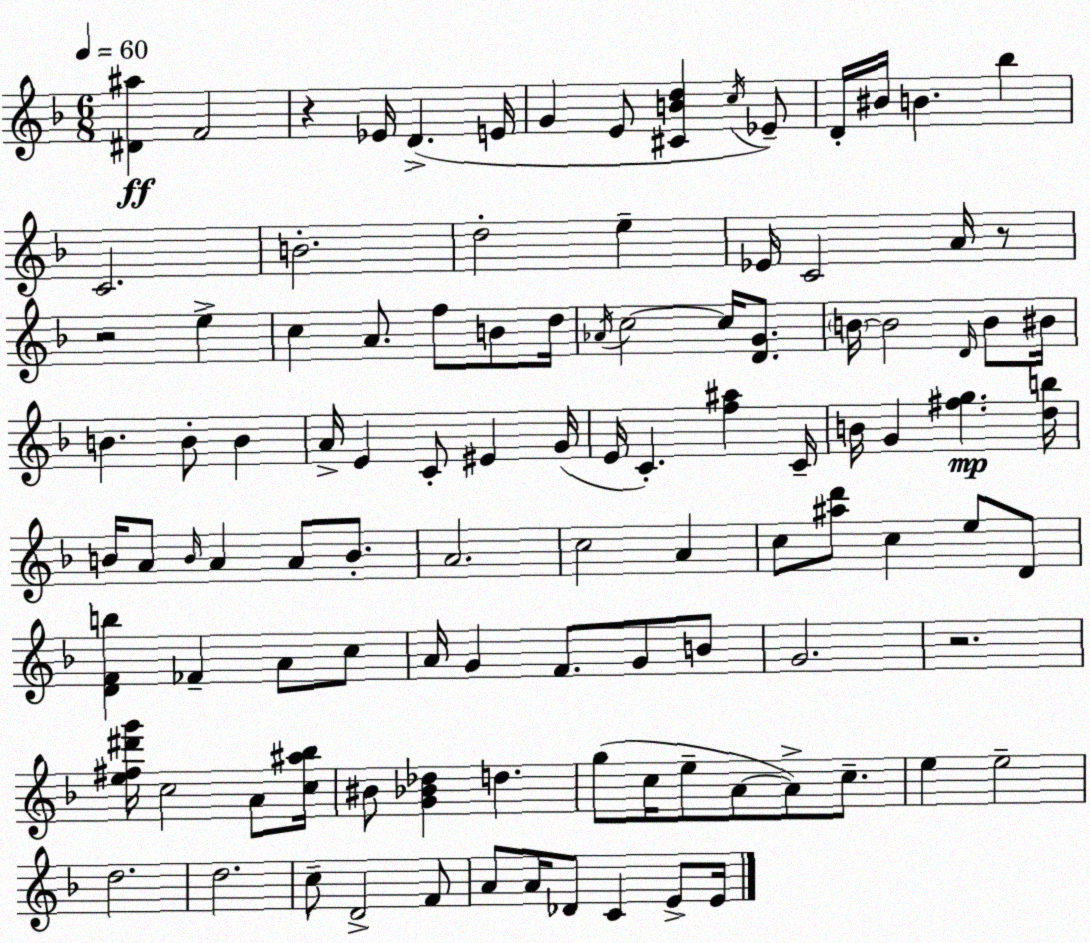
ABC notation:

X:1
T:
M:6/8
L:1/8
Q:1/4=60
K:F
!ff![^D^a]2 F4 | z2 _E/2 (!accent!D3 =E/2 | G2 E [^C=Bd]2 {/=c/2} !tenuto!_E) | .D/2 ^B/2 =B3 _b2 |
C6 | .=B6 | .d4 !tenuto!e2 | _E/2 C4 A/2 z |
z4 !accent!e2 | c2 A3/2 f =B d/2 | {/_A/2} c4- c/2 [DG]3/2 | =B/2- =B4 {D/2} =B ^B/2 |
=B3 .=B =B2 | !accent!A/2 E2 .C ^E2 (G/2 | E/2 .C3) [f^a]2 !tenuto!C/2 | =B/2 G2 !mp![^fg]3 [d=b]/2 |
=B/2 A {=B/2} A2 A .=B3/2 | A6 | c4 A2 | c [^ad'] c2 e D |
[DF=b]2 !tenuto!_F2 A c | A/2 G2 F3/2 G =B | G6 | z6 |
[e^f^d'g']/2 c4 A [c^ab]/2 | ^B [G_B_d]2 =d3 | (g c/2 !tenuto!e A- !accent!A) !tenuto!c3/2 | e2 !tenuto!e4 |
d6 | d6 | !tenuto!c !accent!D4 F | A A/2 _D C2 !accent!E E/2 |]